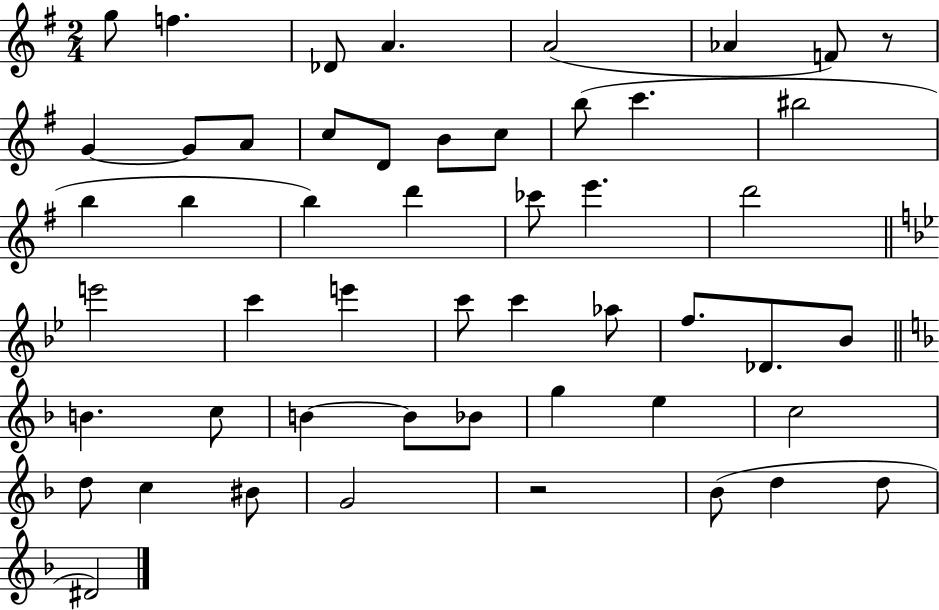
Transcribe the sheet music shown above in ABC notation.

X:1
T:
M:2/4
L:1/8
K:G
g =f3 | _D A3 | (A4 | _A2 =F) z |
G2- G A | c D B c | (b c'3 | ^b4 |
b2 b2 | b2) d'2 | _c' e'3 | d'4 ||
K:Bb
=e'4 | c'2 =e'2 | c' c'2 _a | f3/2 _D3/2 B ||
K:Dm
=B3 c | =B2- =B _B | g2 e2 | c4 |
d c2 ^B | G4 | z4 | (B d2 d |
^D4) |]